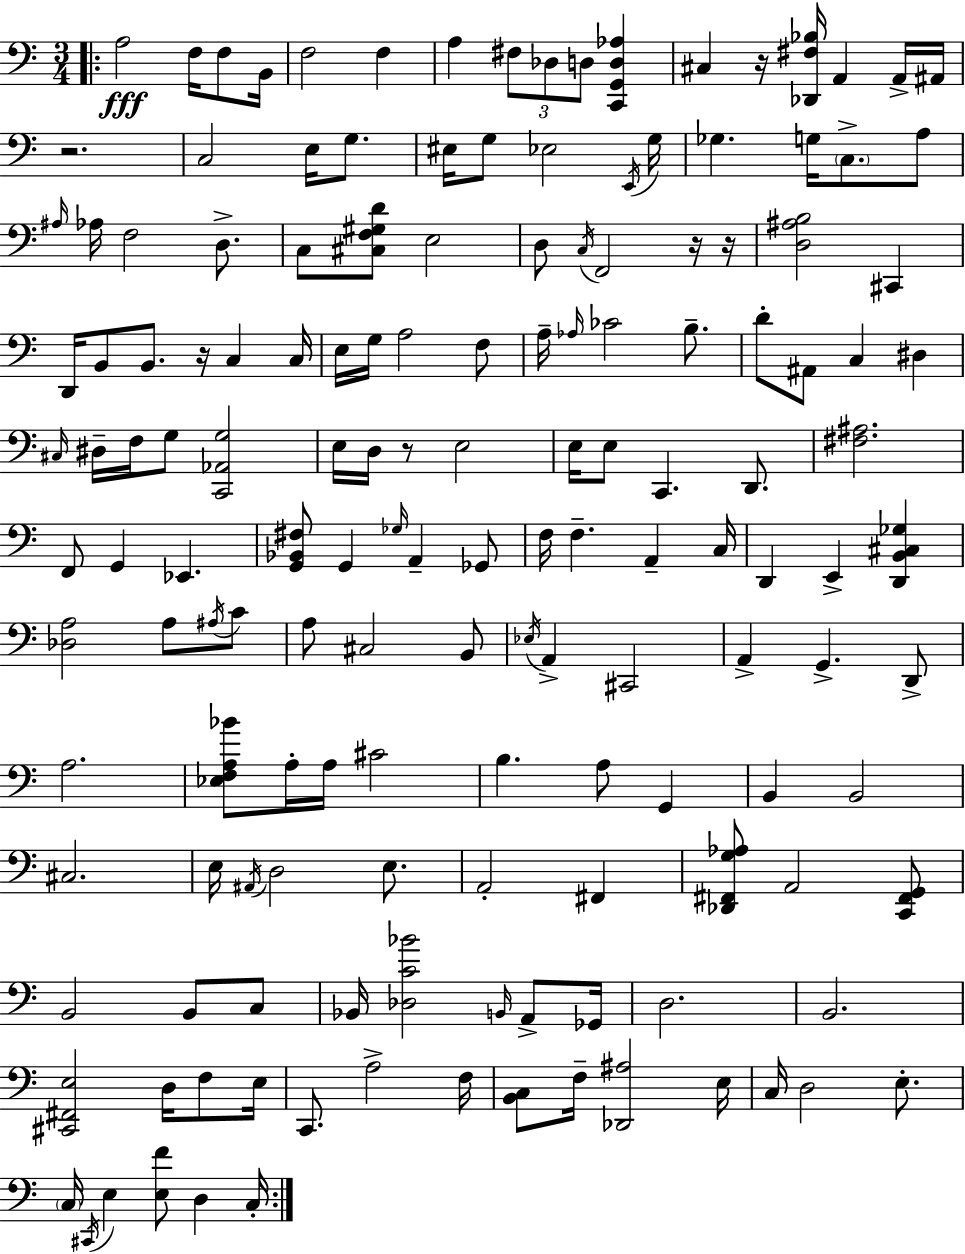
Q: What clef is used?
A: bass